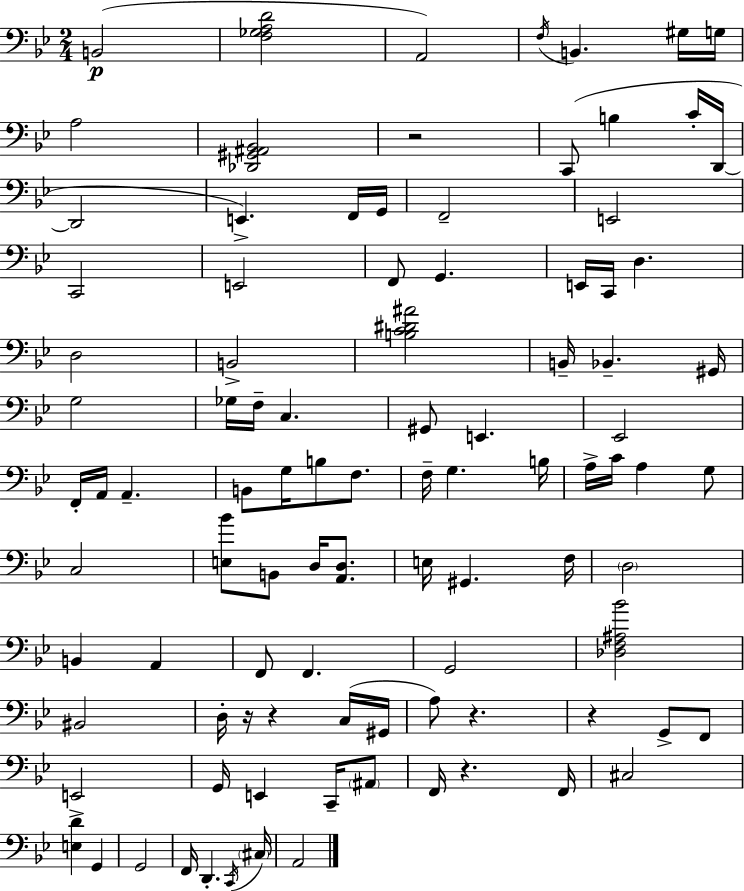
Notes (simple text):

B2/h [F3,Gb3,A3,D4]/h A2/h {F3/s} B2/q. G#3/s G3/s A3/h [Db2,G#2,A#2,Bb2]/h R/h C2/e B3/q C4/s D2/s D2/h E2/q. F2/s G2/s F2/h E2/h C2/h E2/h F2/e G2/q. E2/s C2/s D3/q. D3/h B2/h [B3,C4,D#4,A#4]/h B2/s Bb2/q. G#2/s G3/h Gb3/s F3/s C3/q. G#2/e E2/q. Eb2/h F2/s A2/s A2/q. B2/e G3/s B3/e F3/e. F3/s G3/q. B3/s A3/s C4/s A3/q G3/e C3/h [E3,Bb4]/e B2/e D3/s [A2,D3]/e. E3/s G#2/q. F3/s D3/h B2/q A2/q F2/e F2/q. G2/h [Db3,F3,A#3,Bb4]/h B#2/h D3/s R/s R/q C3/s G#2/s A3/e R/q. R/q G2/e F2/e E2/h G2/s E2/q C2/s A#2/e F2/s R/q. F2/s C#3/h [E3,D4]/q G2/q G2/h F2/s D2/q. {C2/s} C#3/s A2/h